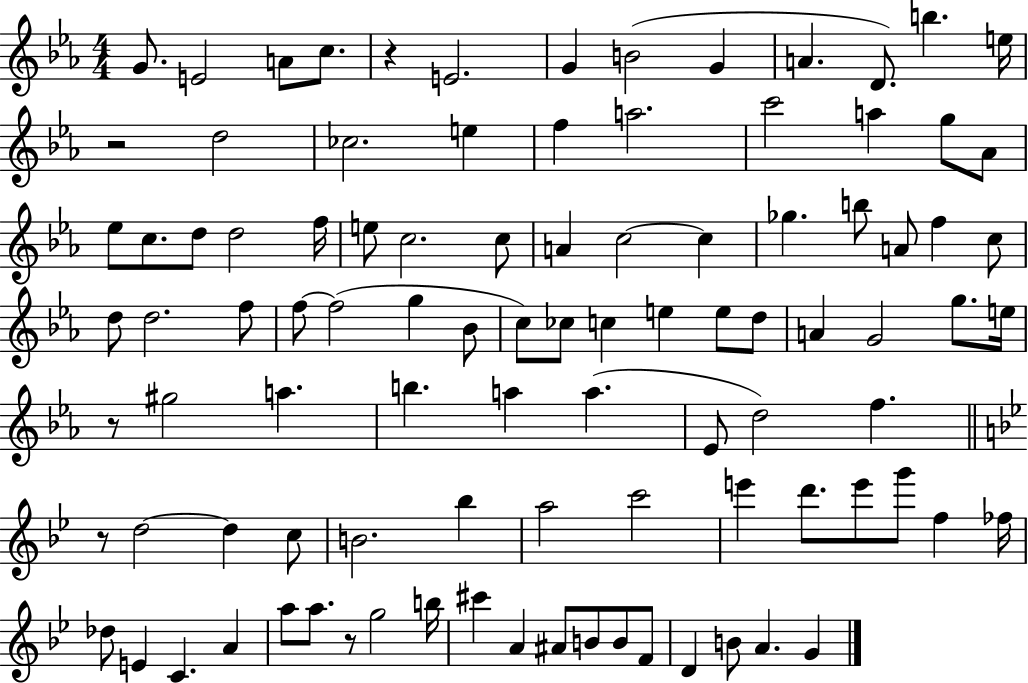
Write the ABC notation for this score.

X:1
T:
M:4/4
L:1/8
K:Eb
G3/2 =E4 =A c3/2 | z2 =E6 | G2 (=B4 G2 | =A3 D3/2) =b3 =e/2 |
z4 d4 | _c6 =e2 | f2 =a6 | c'4 =a2 g _A |
e c3/2 d d4 f/2 | =e c6 c | =A2 c4- c2 | _g3 =b =A f2 c |
d d6 f | f- (f4 g2 B | c) _c =c2 =e2 =e d | =A2 G4 g3/2 =e/2 |
z ^g4 =a3 | =b3 =a2 (=a3 | E d4) f3 ||
K:Gm
z d4- d2 c | =B6 _b2 | a4 c'4 | =e'2 d'3/2 =e' g' f2 _f/2 |
_d =E2 C3 A2 | a a3/2 z g4 =b/2 | ^c'2 A2 ^A =B =B F | D2 =B A3 G2 |]